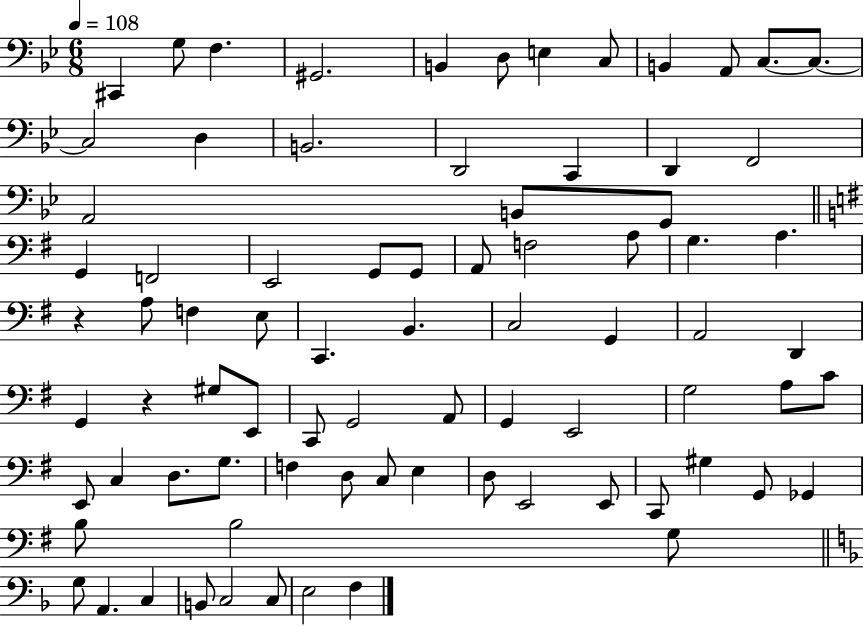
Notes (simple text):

C#2/q G3/e F3/q. G#2/h. B2/q D3/e E3/q C3/e B2/q A2/e C3/e. C3/e. C3/h D3/q B2/h. D2/h C2/q D2/q F2/h A2/h B2/e G2/e G2/q F2/h E2/h G2/e G2/e A2/e F3/h A3/e G3/q. A3/q. R/q A3/e F3/q E3/e C2/q. B2/q. C3/h G2/q A2/h D2/q G2/q R/q G#3/e E2/e C2/e G2/h A2/e G2/q E2/h G3/h A3/e C4/e E2/e C3/q D3/e. G3/e. F3/q D3/e C3/e E3/q D3/e E2/h E2/e C2/e G#3/q G2/e Gb2/q B3/e B3/h G3/e G3/e A2/q. C3/q B2/e C3/h C3/e E3/h F3/q